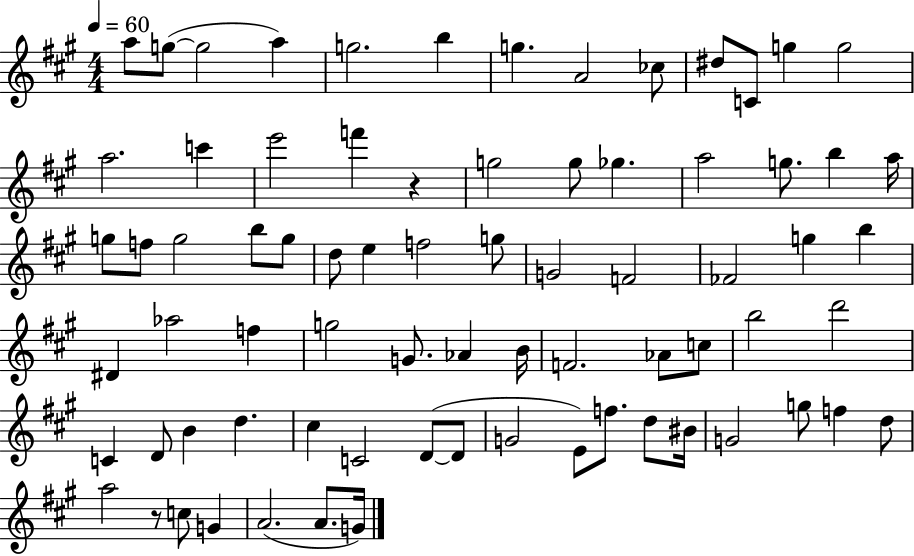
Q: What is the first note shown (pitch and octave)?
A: A5